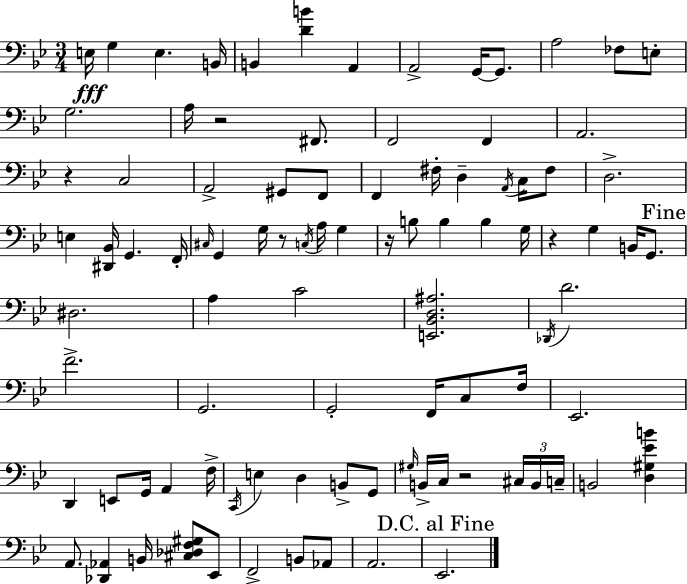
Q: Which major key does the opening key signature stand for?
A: Bb major